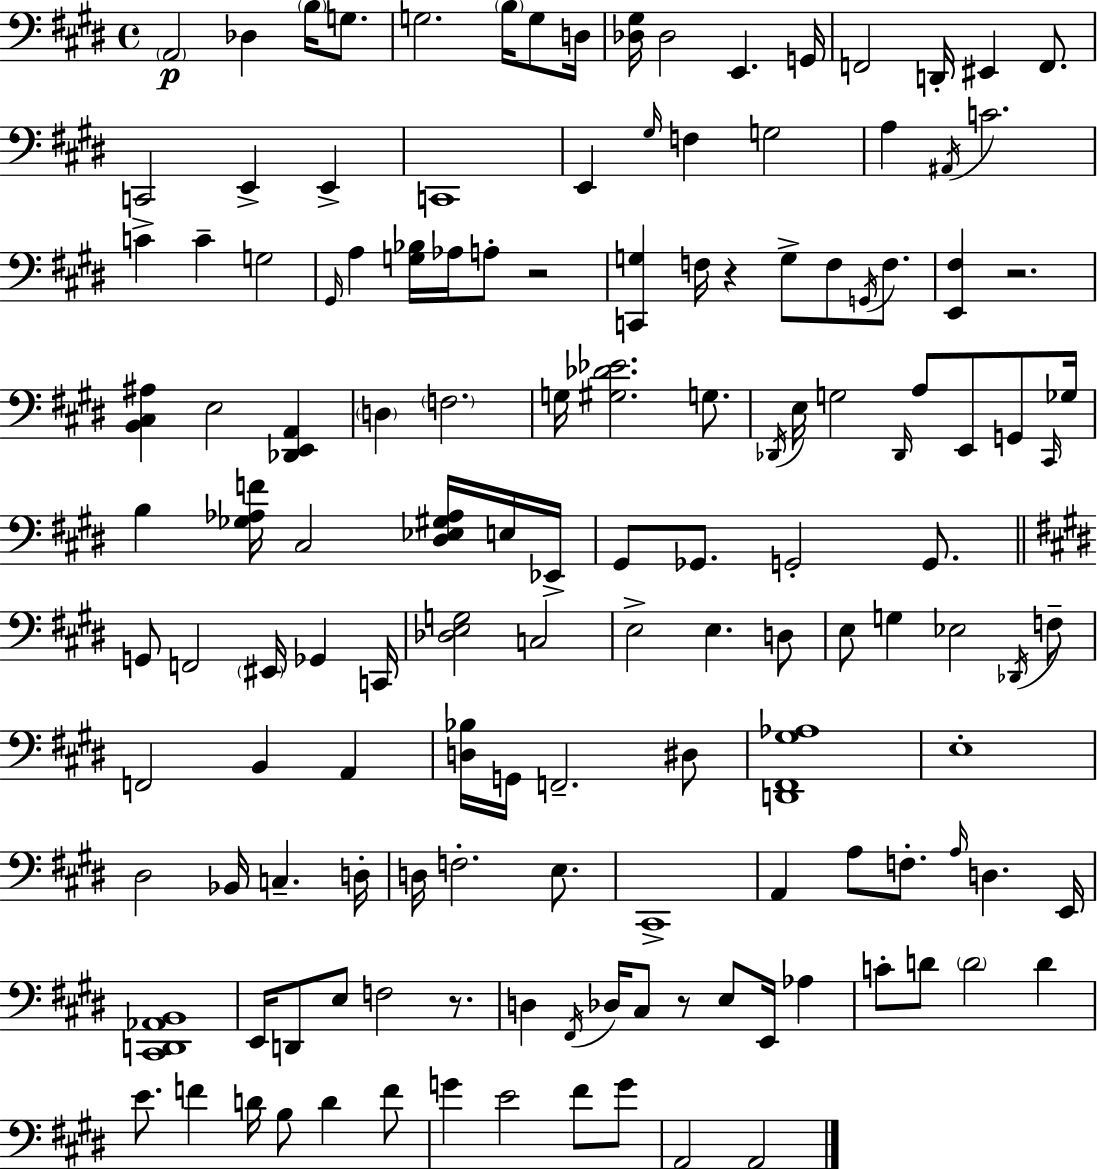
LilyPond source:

{
  \clef bass
  \time 4/4
  \defaultTimeSignature
  \key e \major
  \parenthesize a,2\p des4 \parenthesize b16 g8. | g2. \parenthesize b16 g8 d16 | <des gis>16 des2 e,4. g,16 | f,2 d,16-. eis,4 f,8. | \break c,2 e,4-> e,4-> | c,1 | e,4 \grace { gis16 } f4 g2 | a4 \acciaccatura { ais,16 } c'2. | \break c'4-> c'4-- g2 | \grace { gis,16 } a4 <g bes>16 aes16 a8-. r2 | <c, g>4 f16 r4 g8-> f8 \acciaccatura { g,16 } f8. | <e, fis>4 r2. | \break <b, cis ais>4 e2 <des, e, a,>4 | \parenthesize d4 \parenthesize f2. | g16 <gis des' ees'>2. g8. | \acciaccatura { des,16 } e16 g2 \grace { des,16 } a8 e,8 g,8 \grace { cis,16 } ges16 | \break b4 <ges aes f'>16 cis2 <dis ees gis aes>16 e16 ees,16-> | gis,8 ges,8. g,2-. g,8. | \bar "||" \break \key e \major g,8 f,2 \parenthesize eis,16 ges,4 c,16 | <des e g>2 c2 | e2-> e4. d8 | e8 g4 ees2 \acciaccatura { des,16 } f8-- | \break f,2 b,4 a,4 | <d bes>16 g,16 f,2.-- dis8 | <d, fis, gis aes>1 | e1-. | \break dis2 bes,16 c4.-- d16-. | d16 f2.-. e8. | cis,1-> | a,4 a8 f8.-. \grace { a16 } d4. e,16 | \break <cis, d, aes, b,>1 | e,16 d,8 e8 f2 r8. | d4 \acciaccatura { fis,16 } des16 cis8 r8 e8 e,16 aes4 | c'8-. d'8 \parenthesize d'2 d'4 | \break e'8. f'4 d'16 b8 d'4 f'8 | g'4 e'2 fis'8 g'8 | a,2 a,2 | \bar "|."
}